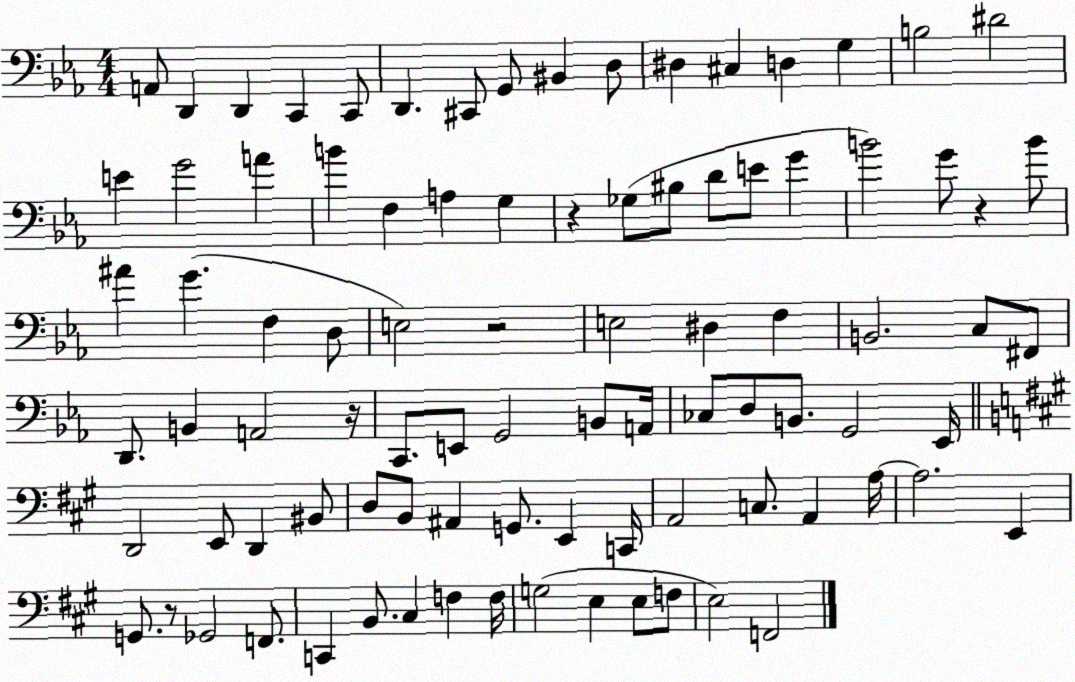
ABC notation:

X:1
T:
M:4/4
L:1/8
K:Eb clef=bass
=A,, D,,2 D,,2 C,,2 C,, | D,,3 ^C,, G,, ^B,,2 D, | ^D,2 ^C,2 =D,2 G,2 | =B,4 ^D4 |
=E2 G4 =A2 | =B2 F,2 =A,2 G,2 | z2 (_G, ^B, D =E =G2 | =B4) G z2 =B |
^A2 (G3 F,2 D, | =E,4) z4 | =E,4 ^D,2 F,2 | =B,,6 C, ^F,, |
D,,3/2 =B,,2 =A,,4 z/2 | C,,3/2 =E,, G,,4 =B,, =A,,/2 | _C, D, =B,,3/2 G,,4 E,,/2 ||
K:A clef=bass
D,,4 E,, D,,2 ^B,, | D, B,, ^A,,2 =G,,3/2 E,,2 =C,,/2 | A,,4 =C,3/2 A,,2 A,/2- | A,6 E,,2 |
=G,,3/2 z _G,,4 =F,,3/2 | =C,,2 B,,3/2 ^C,2 =F,2 =F,/2 | (=G,4 E,2 E, =F, | E,4) =F,,4 |]